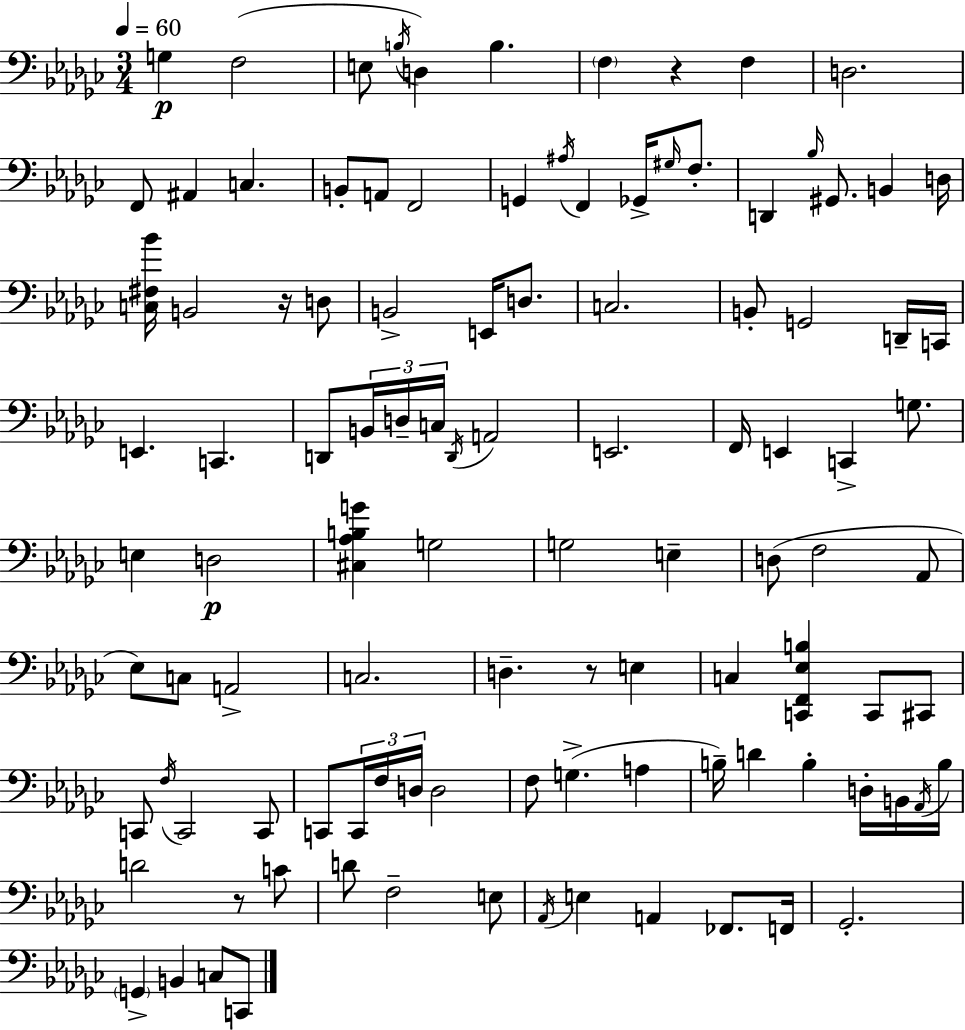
{
  \clef bass
  \numericTimeSignature
  \time 3/4
  \key ees \minor
  \tempo 4 = 60
  g4\p f2( | e8 \acciaccatura { b16 }) d4 b4. | \parenthesize f4 r4 f4 | d2. | \break f,8 ais,4 c4. | b,8-. a,8 f,2 | g,4 \acciaccatura { ais16 } f,4 ges,16-> \grace { gis16 } f8.-. | d,4 \grace { bes16 } gis,8. b,4 d16 | \break <c fis bes'>16 b,2 r16 d8 | b,2-> e,16 d8. | c2. | b,8-. g,2 d,16-- c,16 | \break e,4. c,4. | d,8 \tuplet 3/2 { b,16 d16-- c16 } \acciaccatura { d,16 } a,2 | e,2. | f,16 e,4 c,4-> g8. | \break e4 d2\p | <cis aes b g'>4 g2 | g2 e4-- | d8( f2 aes,8 | \break ees8) c8 a,2-> | c2. | d4.-- r8 e4 | c4 <c, f, ees b>4 c,8 cis,8 | \break c,8 \acciaccatura { f16 } c,2 c,8 | c,8 \tuplet 3/2 { c,16 f16 d16 } d2 | f8 g4.->( a4 | b16--) d'4 b4-. d16-. b,16 \acciaccatura { aes,16 } b16 | \break d'2 r8 c'8 | d'8 f2-- e8 | \acciaccatura { aes,16 } e4 a,4 fes,8. f,16 | ges,2.-. | \break \parenthesize g,4-> b,4 c8 c,8 | \bar "|."
}